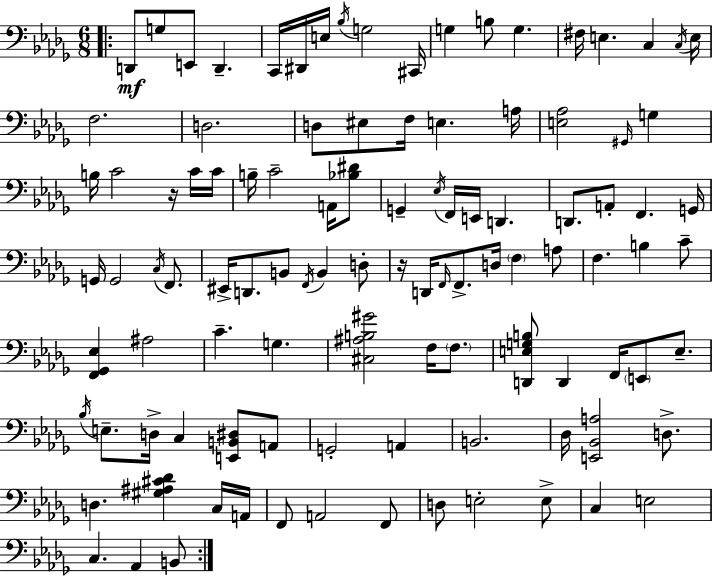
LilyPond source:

{
  \clef bass
  \numericTimeSignature
  \time 6/8
  \key bes \minor
  \repeat volta 2 { \bar ".|:" d,8\mf g8 e,8 d,4.-- | c,16 dis,16 e16 \acciaccatura { bes16 } g2 cis,16 | g4 b8 g4. | fis16 e4. c4 \acciaccatura { c16 } e16 | \break f2. | d2. | d8 eis8 f16 e4. a16 | <e aes>2 \grace { gis,16 } g4 | \break b16 c'2 r16 c'16 c'16 | b16-- c'2-- a,16 <bes dis'>8 | g,4-- \acciaccatura { ees16 } f,16 e,16 d,4. | d,8. a,8-. f,4. g,16 | \break g,16 g,2 \acciaccatura { c16 } f,8. | eis,16-> d,8. b,8 \acciaccatura { f,16 } b,4 d8-. | r16 d,16 \grace { f,16 } f,8.-> d16 \parenthesize f4 a8 | f4. b4 c'8-- | \break <f, ges, ees>4 ais2 | c'4.-- g4. | <cis ais b gis'>2 f16 \parenthesize f8. | <d, e g b>8 d,4 f,16 \parenthesize e,8 e8.-- | \break \acciaccatura { bes16 } e8.-- d16-> c4 <e, b, dis>8 a,8 | g,2-. a,4 | b,2. | des16 <e, bes, a>2 d8.-> | \break d4. <gis ais cis' des'>4 c16 a,16 | f,8 a,2 f,8 | d8 e2-. e8-> | c4 e2 | \break c4. aes,4 b,8 | }
}